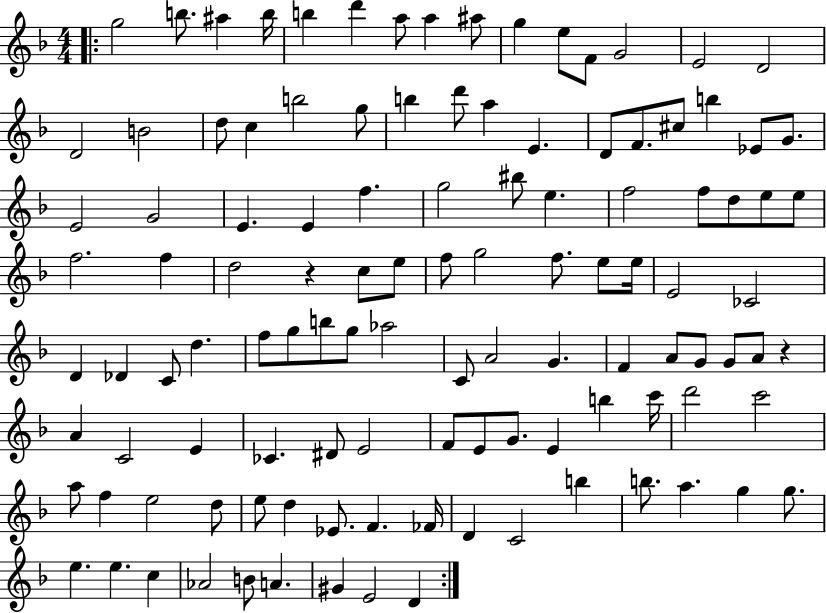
{
  \clef treble
  \numericTimeSignature
  \time 4/4
  \key f \major
  \repeat volta 2 { \bar ".|:" g''2 b''8. ais''4 b''16 | b''4 d'''4 a''8 a''4 ais''8 | g''4 e''8 f'8 g'2 | e'2 d'2 | \break d'2 b'2 | d''8 c''4 b''2 g''8 | b''4 d'''8 a''4 e'4. | d'8 f'8. cis''8 b''4 ees'8 g'8. | \break e'2 g'2 | e'4. e'4 f''4. | g''2 bis''8 e''4. | f''2 f''8 d''8 e''8 e''8 | \break f''2. f''4 | d''2 r4 c''8 e''8 | f''8 g''2 f''8. e''8 e''16 | e'2 ces'2 | \break d'4 des'4 c'8 d''4. | f''8 g''8 b''8 g''8 aes''2 | c'8 a'2 g'4. | f'4 a'8 g'8 g'8 a'8 r4 | \break a'4 c'2 e'4 | ces'4. dis'8 e'2 | f'8 e'8 g'8. e'4 b''4 c'''16 | d'''2 c'''2 | \break a''8 f''4 e''2 d''8 | e''8 d''4 ees'8. f'4. fes'16 | d'4 c'2 b''4 | b''8. a''4. g''4 g''8. | \break e''4. e''4. c''4 | aes'2 b'8 a'4. | gis'4 e'2 d'4 | }
}